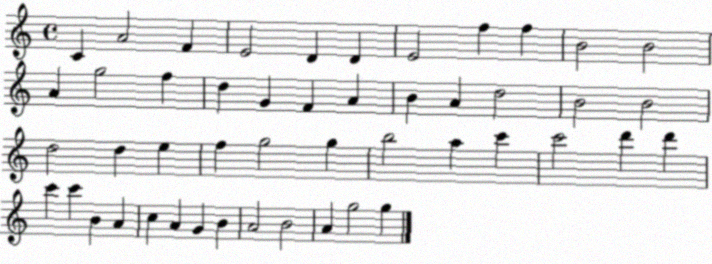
X:1
T:
M:C
L:1/8
K:C
C2 A4 F2 | E4 D2 D2 | E4 f2 f2 | B4 B4 |
A2 g4 f2 | d2 G2 F2 A2 | B2 A2 d4 | B4 B4 |
d4 d2 e2 | f2 g4 g2 | b4 a2 c'2 | c'4 d'2 d'2 |
c'2 c'2 B2 A2 | c2 A2 G2 B2 | A4 B4 | A2 g4 g2 |]